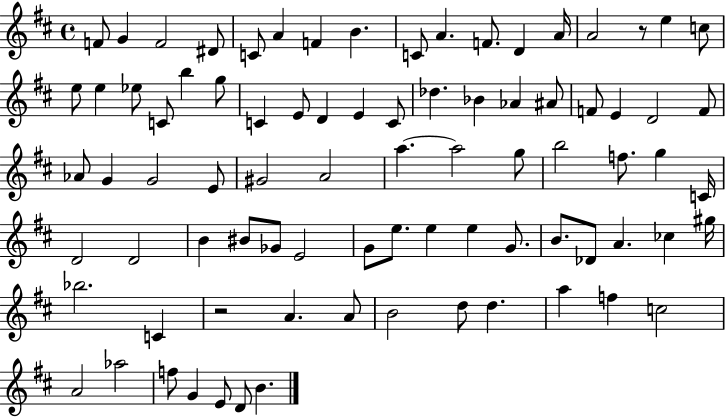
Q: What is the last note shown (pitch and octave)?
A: B4